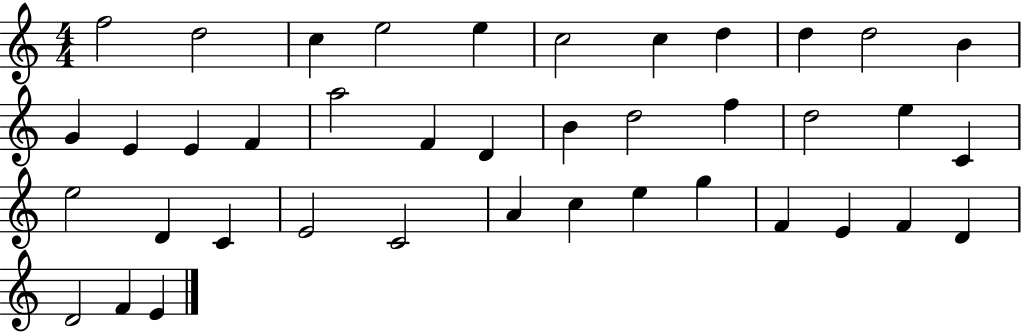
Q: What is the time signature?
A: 4/4